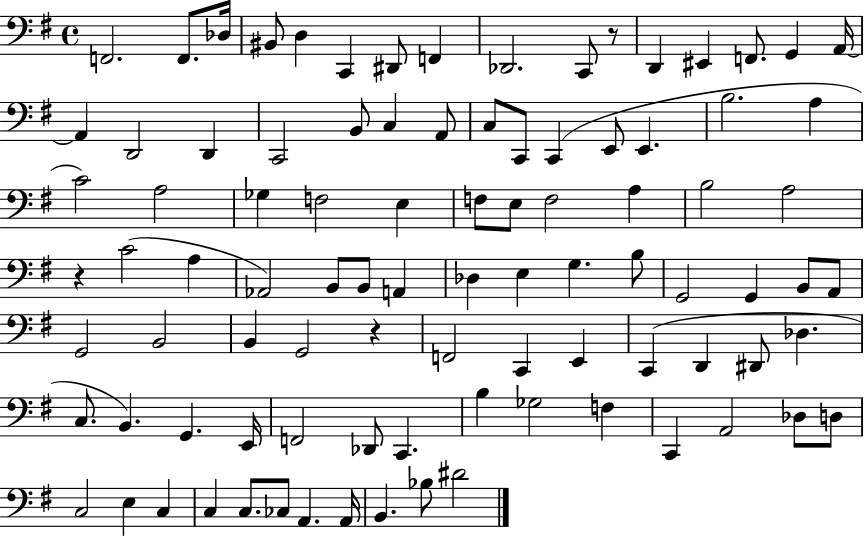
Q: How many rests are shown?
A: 3